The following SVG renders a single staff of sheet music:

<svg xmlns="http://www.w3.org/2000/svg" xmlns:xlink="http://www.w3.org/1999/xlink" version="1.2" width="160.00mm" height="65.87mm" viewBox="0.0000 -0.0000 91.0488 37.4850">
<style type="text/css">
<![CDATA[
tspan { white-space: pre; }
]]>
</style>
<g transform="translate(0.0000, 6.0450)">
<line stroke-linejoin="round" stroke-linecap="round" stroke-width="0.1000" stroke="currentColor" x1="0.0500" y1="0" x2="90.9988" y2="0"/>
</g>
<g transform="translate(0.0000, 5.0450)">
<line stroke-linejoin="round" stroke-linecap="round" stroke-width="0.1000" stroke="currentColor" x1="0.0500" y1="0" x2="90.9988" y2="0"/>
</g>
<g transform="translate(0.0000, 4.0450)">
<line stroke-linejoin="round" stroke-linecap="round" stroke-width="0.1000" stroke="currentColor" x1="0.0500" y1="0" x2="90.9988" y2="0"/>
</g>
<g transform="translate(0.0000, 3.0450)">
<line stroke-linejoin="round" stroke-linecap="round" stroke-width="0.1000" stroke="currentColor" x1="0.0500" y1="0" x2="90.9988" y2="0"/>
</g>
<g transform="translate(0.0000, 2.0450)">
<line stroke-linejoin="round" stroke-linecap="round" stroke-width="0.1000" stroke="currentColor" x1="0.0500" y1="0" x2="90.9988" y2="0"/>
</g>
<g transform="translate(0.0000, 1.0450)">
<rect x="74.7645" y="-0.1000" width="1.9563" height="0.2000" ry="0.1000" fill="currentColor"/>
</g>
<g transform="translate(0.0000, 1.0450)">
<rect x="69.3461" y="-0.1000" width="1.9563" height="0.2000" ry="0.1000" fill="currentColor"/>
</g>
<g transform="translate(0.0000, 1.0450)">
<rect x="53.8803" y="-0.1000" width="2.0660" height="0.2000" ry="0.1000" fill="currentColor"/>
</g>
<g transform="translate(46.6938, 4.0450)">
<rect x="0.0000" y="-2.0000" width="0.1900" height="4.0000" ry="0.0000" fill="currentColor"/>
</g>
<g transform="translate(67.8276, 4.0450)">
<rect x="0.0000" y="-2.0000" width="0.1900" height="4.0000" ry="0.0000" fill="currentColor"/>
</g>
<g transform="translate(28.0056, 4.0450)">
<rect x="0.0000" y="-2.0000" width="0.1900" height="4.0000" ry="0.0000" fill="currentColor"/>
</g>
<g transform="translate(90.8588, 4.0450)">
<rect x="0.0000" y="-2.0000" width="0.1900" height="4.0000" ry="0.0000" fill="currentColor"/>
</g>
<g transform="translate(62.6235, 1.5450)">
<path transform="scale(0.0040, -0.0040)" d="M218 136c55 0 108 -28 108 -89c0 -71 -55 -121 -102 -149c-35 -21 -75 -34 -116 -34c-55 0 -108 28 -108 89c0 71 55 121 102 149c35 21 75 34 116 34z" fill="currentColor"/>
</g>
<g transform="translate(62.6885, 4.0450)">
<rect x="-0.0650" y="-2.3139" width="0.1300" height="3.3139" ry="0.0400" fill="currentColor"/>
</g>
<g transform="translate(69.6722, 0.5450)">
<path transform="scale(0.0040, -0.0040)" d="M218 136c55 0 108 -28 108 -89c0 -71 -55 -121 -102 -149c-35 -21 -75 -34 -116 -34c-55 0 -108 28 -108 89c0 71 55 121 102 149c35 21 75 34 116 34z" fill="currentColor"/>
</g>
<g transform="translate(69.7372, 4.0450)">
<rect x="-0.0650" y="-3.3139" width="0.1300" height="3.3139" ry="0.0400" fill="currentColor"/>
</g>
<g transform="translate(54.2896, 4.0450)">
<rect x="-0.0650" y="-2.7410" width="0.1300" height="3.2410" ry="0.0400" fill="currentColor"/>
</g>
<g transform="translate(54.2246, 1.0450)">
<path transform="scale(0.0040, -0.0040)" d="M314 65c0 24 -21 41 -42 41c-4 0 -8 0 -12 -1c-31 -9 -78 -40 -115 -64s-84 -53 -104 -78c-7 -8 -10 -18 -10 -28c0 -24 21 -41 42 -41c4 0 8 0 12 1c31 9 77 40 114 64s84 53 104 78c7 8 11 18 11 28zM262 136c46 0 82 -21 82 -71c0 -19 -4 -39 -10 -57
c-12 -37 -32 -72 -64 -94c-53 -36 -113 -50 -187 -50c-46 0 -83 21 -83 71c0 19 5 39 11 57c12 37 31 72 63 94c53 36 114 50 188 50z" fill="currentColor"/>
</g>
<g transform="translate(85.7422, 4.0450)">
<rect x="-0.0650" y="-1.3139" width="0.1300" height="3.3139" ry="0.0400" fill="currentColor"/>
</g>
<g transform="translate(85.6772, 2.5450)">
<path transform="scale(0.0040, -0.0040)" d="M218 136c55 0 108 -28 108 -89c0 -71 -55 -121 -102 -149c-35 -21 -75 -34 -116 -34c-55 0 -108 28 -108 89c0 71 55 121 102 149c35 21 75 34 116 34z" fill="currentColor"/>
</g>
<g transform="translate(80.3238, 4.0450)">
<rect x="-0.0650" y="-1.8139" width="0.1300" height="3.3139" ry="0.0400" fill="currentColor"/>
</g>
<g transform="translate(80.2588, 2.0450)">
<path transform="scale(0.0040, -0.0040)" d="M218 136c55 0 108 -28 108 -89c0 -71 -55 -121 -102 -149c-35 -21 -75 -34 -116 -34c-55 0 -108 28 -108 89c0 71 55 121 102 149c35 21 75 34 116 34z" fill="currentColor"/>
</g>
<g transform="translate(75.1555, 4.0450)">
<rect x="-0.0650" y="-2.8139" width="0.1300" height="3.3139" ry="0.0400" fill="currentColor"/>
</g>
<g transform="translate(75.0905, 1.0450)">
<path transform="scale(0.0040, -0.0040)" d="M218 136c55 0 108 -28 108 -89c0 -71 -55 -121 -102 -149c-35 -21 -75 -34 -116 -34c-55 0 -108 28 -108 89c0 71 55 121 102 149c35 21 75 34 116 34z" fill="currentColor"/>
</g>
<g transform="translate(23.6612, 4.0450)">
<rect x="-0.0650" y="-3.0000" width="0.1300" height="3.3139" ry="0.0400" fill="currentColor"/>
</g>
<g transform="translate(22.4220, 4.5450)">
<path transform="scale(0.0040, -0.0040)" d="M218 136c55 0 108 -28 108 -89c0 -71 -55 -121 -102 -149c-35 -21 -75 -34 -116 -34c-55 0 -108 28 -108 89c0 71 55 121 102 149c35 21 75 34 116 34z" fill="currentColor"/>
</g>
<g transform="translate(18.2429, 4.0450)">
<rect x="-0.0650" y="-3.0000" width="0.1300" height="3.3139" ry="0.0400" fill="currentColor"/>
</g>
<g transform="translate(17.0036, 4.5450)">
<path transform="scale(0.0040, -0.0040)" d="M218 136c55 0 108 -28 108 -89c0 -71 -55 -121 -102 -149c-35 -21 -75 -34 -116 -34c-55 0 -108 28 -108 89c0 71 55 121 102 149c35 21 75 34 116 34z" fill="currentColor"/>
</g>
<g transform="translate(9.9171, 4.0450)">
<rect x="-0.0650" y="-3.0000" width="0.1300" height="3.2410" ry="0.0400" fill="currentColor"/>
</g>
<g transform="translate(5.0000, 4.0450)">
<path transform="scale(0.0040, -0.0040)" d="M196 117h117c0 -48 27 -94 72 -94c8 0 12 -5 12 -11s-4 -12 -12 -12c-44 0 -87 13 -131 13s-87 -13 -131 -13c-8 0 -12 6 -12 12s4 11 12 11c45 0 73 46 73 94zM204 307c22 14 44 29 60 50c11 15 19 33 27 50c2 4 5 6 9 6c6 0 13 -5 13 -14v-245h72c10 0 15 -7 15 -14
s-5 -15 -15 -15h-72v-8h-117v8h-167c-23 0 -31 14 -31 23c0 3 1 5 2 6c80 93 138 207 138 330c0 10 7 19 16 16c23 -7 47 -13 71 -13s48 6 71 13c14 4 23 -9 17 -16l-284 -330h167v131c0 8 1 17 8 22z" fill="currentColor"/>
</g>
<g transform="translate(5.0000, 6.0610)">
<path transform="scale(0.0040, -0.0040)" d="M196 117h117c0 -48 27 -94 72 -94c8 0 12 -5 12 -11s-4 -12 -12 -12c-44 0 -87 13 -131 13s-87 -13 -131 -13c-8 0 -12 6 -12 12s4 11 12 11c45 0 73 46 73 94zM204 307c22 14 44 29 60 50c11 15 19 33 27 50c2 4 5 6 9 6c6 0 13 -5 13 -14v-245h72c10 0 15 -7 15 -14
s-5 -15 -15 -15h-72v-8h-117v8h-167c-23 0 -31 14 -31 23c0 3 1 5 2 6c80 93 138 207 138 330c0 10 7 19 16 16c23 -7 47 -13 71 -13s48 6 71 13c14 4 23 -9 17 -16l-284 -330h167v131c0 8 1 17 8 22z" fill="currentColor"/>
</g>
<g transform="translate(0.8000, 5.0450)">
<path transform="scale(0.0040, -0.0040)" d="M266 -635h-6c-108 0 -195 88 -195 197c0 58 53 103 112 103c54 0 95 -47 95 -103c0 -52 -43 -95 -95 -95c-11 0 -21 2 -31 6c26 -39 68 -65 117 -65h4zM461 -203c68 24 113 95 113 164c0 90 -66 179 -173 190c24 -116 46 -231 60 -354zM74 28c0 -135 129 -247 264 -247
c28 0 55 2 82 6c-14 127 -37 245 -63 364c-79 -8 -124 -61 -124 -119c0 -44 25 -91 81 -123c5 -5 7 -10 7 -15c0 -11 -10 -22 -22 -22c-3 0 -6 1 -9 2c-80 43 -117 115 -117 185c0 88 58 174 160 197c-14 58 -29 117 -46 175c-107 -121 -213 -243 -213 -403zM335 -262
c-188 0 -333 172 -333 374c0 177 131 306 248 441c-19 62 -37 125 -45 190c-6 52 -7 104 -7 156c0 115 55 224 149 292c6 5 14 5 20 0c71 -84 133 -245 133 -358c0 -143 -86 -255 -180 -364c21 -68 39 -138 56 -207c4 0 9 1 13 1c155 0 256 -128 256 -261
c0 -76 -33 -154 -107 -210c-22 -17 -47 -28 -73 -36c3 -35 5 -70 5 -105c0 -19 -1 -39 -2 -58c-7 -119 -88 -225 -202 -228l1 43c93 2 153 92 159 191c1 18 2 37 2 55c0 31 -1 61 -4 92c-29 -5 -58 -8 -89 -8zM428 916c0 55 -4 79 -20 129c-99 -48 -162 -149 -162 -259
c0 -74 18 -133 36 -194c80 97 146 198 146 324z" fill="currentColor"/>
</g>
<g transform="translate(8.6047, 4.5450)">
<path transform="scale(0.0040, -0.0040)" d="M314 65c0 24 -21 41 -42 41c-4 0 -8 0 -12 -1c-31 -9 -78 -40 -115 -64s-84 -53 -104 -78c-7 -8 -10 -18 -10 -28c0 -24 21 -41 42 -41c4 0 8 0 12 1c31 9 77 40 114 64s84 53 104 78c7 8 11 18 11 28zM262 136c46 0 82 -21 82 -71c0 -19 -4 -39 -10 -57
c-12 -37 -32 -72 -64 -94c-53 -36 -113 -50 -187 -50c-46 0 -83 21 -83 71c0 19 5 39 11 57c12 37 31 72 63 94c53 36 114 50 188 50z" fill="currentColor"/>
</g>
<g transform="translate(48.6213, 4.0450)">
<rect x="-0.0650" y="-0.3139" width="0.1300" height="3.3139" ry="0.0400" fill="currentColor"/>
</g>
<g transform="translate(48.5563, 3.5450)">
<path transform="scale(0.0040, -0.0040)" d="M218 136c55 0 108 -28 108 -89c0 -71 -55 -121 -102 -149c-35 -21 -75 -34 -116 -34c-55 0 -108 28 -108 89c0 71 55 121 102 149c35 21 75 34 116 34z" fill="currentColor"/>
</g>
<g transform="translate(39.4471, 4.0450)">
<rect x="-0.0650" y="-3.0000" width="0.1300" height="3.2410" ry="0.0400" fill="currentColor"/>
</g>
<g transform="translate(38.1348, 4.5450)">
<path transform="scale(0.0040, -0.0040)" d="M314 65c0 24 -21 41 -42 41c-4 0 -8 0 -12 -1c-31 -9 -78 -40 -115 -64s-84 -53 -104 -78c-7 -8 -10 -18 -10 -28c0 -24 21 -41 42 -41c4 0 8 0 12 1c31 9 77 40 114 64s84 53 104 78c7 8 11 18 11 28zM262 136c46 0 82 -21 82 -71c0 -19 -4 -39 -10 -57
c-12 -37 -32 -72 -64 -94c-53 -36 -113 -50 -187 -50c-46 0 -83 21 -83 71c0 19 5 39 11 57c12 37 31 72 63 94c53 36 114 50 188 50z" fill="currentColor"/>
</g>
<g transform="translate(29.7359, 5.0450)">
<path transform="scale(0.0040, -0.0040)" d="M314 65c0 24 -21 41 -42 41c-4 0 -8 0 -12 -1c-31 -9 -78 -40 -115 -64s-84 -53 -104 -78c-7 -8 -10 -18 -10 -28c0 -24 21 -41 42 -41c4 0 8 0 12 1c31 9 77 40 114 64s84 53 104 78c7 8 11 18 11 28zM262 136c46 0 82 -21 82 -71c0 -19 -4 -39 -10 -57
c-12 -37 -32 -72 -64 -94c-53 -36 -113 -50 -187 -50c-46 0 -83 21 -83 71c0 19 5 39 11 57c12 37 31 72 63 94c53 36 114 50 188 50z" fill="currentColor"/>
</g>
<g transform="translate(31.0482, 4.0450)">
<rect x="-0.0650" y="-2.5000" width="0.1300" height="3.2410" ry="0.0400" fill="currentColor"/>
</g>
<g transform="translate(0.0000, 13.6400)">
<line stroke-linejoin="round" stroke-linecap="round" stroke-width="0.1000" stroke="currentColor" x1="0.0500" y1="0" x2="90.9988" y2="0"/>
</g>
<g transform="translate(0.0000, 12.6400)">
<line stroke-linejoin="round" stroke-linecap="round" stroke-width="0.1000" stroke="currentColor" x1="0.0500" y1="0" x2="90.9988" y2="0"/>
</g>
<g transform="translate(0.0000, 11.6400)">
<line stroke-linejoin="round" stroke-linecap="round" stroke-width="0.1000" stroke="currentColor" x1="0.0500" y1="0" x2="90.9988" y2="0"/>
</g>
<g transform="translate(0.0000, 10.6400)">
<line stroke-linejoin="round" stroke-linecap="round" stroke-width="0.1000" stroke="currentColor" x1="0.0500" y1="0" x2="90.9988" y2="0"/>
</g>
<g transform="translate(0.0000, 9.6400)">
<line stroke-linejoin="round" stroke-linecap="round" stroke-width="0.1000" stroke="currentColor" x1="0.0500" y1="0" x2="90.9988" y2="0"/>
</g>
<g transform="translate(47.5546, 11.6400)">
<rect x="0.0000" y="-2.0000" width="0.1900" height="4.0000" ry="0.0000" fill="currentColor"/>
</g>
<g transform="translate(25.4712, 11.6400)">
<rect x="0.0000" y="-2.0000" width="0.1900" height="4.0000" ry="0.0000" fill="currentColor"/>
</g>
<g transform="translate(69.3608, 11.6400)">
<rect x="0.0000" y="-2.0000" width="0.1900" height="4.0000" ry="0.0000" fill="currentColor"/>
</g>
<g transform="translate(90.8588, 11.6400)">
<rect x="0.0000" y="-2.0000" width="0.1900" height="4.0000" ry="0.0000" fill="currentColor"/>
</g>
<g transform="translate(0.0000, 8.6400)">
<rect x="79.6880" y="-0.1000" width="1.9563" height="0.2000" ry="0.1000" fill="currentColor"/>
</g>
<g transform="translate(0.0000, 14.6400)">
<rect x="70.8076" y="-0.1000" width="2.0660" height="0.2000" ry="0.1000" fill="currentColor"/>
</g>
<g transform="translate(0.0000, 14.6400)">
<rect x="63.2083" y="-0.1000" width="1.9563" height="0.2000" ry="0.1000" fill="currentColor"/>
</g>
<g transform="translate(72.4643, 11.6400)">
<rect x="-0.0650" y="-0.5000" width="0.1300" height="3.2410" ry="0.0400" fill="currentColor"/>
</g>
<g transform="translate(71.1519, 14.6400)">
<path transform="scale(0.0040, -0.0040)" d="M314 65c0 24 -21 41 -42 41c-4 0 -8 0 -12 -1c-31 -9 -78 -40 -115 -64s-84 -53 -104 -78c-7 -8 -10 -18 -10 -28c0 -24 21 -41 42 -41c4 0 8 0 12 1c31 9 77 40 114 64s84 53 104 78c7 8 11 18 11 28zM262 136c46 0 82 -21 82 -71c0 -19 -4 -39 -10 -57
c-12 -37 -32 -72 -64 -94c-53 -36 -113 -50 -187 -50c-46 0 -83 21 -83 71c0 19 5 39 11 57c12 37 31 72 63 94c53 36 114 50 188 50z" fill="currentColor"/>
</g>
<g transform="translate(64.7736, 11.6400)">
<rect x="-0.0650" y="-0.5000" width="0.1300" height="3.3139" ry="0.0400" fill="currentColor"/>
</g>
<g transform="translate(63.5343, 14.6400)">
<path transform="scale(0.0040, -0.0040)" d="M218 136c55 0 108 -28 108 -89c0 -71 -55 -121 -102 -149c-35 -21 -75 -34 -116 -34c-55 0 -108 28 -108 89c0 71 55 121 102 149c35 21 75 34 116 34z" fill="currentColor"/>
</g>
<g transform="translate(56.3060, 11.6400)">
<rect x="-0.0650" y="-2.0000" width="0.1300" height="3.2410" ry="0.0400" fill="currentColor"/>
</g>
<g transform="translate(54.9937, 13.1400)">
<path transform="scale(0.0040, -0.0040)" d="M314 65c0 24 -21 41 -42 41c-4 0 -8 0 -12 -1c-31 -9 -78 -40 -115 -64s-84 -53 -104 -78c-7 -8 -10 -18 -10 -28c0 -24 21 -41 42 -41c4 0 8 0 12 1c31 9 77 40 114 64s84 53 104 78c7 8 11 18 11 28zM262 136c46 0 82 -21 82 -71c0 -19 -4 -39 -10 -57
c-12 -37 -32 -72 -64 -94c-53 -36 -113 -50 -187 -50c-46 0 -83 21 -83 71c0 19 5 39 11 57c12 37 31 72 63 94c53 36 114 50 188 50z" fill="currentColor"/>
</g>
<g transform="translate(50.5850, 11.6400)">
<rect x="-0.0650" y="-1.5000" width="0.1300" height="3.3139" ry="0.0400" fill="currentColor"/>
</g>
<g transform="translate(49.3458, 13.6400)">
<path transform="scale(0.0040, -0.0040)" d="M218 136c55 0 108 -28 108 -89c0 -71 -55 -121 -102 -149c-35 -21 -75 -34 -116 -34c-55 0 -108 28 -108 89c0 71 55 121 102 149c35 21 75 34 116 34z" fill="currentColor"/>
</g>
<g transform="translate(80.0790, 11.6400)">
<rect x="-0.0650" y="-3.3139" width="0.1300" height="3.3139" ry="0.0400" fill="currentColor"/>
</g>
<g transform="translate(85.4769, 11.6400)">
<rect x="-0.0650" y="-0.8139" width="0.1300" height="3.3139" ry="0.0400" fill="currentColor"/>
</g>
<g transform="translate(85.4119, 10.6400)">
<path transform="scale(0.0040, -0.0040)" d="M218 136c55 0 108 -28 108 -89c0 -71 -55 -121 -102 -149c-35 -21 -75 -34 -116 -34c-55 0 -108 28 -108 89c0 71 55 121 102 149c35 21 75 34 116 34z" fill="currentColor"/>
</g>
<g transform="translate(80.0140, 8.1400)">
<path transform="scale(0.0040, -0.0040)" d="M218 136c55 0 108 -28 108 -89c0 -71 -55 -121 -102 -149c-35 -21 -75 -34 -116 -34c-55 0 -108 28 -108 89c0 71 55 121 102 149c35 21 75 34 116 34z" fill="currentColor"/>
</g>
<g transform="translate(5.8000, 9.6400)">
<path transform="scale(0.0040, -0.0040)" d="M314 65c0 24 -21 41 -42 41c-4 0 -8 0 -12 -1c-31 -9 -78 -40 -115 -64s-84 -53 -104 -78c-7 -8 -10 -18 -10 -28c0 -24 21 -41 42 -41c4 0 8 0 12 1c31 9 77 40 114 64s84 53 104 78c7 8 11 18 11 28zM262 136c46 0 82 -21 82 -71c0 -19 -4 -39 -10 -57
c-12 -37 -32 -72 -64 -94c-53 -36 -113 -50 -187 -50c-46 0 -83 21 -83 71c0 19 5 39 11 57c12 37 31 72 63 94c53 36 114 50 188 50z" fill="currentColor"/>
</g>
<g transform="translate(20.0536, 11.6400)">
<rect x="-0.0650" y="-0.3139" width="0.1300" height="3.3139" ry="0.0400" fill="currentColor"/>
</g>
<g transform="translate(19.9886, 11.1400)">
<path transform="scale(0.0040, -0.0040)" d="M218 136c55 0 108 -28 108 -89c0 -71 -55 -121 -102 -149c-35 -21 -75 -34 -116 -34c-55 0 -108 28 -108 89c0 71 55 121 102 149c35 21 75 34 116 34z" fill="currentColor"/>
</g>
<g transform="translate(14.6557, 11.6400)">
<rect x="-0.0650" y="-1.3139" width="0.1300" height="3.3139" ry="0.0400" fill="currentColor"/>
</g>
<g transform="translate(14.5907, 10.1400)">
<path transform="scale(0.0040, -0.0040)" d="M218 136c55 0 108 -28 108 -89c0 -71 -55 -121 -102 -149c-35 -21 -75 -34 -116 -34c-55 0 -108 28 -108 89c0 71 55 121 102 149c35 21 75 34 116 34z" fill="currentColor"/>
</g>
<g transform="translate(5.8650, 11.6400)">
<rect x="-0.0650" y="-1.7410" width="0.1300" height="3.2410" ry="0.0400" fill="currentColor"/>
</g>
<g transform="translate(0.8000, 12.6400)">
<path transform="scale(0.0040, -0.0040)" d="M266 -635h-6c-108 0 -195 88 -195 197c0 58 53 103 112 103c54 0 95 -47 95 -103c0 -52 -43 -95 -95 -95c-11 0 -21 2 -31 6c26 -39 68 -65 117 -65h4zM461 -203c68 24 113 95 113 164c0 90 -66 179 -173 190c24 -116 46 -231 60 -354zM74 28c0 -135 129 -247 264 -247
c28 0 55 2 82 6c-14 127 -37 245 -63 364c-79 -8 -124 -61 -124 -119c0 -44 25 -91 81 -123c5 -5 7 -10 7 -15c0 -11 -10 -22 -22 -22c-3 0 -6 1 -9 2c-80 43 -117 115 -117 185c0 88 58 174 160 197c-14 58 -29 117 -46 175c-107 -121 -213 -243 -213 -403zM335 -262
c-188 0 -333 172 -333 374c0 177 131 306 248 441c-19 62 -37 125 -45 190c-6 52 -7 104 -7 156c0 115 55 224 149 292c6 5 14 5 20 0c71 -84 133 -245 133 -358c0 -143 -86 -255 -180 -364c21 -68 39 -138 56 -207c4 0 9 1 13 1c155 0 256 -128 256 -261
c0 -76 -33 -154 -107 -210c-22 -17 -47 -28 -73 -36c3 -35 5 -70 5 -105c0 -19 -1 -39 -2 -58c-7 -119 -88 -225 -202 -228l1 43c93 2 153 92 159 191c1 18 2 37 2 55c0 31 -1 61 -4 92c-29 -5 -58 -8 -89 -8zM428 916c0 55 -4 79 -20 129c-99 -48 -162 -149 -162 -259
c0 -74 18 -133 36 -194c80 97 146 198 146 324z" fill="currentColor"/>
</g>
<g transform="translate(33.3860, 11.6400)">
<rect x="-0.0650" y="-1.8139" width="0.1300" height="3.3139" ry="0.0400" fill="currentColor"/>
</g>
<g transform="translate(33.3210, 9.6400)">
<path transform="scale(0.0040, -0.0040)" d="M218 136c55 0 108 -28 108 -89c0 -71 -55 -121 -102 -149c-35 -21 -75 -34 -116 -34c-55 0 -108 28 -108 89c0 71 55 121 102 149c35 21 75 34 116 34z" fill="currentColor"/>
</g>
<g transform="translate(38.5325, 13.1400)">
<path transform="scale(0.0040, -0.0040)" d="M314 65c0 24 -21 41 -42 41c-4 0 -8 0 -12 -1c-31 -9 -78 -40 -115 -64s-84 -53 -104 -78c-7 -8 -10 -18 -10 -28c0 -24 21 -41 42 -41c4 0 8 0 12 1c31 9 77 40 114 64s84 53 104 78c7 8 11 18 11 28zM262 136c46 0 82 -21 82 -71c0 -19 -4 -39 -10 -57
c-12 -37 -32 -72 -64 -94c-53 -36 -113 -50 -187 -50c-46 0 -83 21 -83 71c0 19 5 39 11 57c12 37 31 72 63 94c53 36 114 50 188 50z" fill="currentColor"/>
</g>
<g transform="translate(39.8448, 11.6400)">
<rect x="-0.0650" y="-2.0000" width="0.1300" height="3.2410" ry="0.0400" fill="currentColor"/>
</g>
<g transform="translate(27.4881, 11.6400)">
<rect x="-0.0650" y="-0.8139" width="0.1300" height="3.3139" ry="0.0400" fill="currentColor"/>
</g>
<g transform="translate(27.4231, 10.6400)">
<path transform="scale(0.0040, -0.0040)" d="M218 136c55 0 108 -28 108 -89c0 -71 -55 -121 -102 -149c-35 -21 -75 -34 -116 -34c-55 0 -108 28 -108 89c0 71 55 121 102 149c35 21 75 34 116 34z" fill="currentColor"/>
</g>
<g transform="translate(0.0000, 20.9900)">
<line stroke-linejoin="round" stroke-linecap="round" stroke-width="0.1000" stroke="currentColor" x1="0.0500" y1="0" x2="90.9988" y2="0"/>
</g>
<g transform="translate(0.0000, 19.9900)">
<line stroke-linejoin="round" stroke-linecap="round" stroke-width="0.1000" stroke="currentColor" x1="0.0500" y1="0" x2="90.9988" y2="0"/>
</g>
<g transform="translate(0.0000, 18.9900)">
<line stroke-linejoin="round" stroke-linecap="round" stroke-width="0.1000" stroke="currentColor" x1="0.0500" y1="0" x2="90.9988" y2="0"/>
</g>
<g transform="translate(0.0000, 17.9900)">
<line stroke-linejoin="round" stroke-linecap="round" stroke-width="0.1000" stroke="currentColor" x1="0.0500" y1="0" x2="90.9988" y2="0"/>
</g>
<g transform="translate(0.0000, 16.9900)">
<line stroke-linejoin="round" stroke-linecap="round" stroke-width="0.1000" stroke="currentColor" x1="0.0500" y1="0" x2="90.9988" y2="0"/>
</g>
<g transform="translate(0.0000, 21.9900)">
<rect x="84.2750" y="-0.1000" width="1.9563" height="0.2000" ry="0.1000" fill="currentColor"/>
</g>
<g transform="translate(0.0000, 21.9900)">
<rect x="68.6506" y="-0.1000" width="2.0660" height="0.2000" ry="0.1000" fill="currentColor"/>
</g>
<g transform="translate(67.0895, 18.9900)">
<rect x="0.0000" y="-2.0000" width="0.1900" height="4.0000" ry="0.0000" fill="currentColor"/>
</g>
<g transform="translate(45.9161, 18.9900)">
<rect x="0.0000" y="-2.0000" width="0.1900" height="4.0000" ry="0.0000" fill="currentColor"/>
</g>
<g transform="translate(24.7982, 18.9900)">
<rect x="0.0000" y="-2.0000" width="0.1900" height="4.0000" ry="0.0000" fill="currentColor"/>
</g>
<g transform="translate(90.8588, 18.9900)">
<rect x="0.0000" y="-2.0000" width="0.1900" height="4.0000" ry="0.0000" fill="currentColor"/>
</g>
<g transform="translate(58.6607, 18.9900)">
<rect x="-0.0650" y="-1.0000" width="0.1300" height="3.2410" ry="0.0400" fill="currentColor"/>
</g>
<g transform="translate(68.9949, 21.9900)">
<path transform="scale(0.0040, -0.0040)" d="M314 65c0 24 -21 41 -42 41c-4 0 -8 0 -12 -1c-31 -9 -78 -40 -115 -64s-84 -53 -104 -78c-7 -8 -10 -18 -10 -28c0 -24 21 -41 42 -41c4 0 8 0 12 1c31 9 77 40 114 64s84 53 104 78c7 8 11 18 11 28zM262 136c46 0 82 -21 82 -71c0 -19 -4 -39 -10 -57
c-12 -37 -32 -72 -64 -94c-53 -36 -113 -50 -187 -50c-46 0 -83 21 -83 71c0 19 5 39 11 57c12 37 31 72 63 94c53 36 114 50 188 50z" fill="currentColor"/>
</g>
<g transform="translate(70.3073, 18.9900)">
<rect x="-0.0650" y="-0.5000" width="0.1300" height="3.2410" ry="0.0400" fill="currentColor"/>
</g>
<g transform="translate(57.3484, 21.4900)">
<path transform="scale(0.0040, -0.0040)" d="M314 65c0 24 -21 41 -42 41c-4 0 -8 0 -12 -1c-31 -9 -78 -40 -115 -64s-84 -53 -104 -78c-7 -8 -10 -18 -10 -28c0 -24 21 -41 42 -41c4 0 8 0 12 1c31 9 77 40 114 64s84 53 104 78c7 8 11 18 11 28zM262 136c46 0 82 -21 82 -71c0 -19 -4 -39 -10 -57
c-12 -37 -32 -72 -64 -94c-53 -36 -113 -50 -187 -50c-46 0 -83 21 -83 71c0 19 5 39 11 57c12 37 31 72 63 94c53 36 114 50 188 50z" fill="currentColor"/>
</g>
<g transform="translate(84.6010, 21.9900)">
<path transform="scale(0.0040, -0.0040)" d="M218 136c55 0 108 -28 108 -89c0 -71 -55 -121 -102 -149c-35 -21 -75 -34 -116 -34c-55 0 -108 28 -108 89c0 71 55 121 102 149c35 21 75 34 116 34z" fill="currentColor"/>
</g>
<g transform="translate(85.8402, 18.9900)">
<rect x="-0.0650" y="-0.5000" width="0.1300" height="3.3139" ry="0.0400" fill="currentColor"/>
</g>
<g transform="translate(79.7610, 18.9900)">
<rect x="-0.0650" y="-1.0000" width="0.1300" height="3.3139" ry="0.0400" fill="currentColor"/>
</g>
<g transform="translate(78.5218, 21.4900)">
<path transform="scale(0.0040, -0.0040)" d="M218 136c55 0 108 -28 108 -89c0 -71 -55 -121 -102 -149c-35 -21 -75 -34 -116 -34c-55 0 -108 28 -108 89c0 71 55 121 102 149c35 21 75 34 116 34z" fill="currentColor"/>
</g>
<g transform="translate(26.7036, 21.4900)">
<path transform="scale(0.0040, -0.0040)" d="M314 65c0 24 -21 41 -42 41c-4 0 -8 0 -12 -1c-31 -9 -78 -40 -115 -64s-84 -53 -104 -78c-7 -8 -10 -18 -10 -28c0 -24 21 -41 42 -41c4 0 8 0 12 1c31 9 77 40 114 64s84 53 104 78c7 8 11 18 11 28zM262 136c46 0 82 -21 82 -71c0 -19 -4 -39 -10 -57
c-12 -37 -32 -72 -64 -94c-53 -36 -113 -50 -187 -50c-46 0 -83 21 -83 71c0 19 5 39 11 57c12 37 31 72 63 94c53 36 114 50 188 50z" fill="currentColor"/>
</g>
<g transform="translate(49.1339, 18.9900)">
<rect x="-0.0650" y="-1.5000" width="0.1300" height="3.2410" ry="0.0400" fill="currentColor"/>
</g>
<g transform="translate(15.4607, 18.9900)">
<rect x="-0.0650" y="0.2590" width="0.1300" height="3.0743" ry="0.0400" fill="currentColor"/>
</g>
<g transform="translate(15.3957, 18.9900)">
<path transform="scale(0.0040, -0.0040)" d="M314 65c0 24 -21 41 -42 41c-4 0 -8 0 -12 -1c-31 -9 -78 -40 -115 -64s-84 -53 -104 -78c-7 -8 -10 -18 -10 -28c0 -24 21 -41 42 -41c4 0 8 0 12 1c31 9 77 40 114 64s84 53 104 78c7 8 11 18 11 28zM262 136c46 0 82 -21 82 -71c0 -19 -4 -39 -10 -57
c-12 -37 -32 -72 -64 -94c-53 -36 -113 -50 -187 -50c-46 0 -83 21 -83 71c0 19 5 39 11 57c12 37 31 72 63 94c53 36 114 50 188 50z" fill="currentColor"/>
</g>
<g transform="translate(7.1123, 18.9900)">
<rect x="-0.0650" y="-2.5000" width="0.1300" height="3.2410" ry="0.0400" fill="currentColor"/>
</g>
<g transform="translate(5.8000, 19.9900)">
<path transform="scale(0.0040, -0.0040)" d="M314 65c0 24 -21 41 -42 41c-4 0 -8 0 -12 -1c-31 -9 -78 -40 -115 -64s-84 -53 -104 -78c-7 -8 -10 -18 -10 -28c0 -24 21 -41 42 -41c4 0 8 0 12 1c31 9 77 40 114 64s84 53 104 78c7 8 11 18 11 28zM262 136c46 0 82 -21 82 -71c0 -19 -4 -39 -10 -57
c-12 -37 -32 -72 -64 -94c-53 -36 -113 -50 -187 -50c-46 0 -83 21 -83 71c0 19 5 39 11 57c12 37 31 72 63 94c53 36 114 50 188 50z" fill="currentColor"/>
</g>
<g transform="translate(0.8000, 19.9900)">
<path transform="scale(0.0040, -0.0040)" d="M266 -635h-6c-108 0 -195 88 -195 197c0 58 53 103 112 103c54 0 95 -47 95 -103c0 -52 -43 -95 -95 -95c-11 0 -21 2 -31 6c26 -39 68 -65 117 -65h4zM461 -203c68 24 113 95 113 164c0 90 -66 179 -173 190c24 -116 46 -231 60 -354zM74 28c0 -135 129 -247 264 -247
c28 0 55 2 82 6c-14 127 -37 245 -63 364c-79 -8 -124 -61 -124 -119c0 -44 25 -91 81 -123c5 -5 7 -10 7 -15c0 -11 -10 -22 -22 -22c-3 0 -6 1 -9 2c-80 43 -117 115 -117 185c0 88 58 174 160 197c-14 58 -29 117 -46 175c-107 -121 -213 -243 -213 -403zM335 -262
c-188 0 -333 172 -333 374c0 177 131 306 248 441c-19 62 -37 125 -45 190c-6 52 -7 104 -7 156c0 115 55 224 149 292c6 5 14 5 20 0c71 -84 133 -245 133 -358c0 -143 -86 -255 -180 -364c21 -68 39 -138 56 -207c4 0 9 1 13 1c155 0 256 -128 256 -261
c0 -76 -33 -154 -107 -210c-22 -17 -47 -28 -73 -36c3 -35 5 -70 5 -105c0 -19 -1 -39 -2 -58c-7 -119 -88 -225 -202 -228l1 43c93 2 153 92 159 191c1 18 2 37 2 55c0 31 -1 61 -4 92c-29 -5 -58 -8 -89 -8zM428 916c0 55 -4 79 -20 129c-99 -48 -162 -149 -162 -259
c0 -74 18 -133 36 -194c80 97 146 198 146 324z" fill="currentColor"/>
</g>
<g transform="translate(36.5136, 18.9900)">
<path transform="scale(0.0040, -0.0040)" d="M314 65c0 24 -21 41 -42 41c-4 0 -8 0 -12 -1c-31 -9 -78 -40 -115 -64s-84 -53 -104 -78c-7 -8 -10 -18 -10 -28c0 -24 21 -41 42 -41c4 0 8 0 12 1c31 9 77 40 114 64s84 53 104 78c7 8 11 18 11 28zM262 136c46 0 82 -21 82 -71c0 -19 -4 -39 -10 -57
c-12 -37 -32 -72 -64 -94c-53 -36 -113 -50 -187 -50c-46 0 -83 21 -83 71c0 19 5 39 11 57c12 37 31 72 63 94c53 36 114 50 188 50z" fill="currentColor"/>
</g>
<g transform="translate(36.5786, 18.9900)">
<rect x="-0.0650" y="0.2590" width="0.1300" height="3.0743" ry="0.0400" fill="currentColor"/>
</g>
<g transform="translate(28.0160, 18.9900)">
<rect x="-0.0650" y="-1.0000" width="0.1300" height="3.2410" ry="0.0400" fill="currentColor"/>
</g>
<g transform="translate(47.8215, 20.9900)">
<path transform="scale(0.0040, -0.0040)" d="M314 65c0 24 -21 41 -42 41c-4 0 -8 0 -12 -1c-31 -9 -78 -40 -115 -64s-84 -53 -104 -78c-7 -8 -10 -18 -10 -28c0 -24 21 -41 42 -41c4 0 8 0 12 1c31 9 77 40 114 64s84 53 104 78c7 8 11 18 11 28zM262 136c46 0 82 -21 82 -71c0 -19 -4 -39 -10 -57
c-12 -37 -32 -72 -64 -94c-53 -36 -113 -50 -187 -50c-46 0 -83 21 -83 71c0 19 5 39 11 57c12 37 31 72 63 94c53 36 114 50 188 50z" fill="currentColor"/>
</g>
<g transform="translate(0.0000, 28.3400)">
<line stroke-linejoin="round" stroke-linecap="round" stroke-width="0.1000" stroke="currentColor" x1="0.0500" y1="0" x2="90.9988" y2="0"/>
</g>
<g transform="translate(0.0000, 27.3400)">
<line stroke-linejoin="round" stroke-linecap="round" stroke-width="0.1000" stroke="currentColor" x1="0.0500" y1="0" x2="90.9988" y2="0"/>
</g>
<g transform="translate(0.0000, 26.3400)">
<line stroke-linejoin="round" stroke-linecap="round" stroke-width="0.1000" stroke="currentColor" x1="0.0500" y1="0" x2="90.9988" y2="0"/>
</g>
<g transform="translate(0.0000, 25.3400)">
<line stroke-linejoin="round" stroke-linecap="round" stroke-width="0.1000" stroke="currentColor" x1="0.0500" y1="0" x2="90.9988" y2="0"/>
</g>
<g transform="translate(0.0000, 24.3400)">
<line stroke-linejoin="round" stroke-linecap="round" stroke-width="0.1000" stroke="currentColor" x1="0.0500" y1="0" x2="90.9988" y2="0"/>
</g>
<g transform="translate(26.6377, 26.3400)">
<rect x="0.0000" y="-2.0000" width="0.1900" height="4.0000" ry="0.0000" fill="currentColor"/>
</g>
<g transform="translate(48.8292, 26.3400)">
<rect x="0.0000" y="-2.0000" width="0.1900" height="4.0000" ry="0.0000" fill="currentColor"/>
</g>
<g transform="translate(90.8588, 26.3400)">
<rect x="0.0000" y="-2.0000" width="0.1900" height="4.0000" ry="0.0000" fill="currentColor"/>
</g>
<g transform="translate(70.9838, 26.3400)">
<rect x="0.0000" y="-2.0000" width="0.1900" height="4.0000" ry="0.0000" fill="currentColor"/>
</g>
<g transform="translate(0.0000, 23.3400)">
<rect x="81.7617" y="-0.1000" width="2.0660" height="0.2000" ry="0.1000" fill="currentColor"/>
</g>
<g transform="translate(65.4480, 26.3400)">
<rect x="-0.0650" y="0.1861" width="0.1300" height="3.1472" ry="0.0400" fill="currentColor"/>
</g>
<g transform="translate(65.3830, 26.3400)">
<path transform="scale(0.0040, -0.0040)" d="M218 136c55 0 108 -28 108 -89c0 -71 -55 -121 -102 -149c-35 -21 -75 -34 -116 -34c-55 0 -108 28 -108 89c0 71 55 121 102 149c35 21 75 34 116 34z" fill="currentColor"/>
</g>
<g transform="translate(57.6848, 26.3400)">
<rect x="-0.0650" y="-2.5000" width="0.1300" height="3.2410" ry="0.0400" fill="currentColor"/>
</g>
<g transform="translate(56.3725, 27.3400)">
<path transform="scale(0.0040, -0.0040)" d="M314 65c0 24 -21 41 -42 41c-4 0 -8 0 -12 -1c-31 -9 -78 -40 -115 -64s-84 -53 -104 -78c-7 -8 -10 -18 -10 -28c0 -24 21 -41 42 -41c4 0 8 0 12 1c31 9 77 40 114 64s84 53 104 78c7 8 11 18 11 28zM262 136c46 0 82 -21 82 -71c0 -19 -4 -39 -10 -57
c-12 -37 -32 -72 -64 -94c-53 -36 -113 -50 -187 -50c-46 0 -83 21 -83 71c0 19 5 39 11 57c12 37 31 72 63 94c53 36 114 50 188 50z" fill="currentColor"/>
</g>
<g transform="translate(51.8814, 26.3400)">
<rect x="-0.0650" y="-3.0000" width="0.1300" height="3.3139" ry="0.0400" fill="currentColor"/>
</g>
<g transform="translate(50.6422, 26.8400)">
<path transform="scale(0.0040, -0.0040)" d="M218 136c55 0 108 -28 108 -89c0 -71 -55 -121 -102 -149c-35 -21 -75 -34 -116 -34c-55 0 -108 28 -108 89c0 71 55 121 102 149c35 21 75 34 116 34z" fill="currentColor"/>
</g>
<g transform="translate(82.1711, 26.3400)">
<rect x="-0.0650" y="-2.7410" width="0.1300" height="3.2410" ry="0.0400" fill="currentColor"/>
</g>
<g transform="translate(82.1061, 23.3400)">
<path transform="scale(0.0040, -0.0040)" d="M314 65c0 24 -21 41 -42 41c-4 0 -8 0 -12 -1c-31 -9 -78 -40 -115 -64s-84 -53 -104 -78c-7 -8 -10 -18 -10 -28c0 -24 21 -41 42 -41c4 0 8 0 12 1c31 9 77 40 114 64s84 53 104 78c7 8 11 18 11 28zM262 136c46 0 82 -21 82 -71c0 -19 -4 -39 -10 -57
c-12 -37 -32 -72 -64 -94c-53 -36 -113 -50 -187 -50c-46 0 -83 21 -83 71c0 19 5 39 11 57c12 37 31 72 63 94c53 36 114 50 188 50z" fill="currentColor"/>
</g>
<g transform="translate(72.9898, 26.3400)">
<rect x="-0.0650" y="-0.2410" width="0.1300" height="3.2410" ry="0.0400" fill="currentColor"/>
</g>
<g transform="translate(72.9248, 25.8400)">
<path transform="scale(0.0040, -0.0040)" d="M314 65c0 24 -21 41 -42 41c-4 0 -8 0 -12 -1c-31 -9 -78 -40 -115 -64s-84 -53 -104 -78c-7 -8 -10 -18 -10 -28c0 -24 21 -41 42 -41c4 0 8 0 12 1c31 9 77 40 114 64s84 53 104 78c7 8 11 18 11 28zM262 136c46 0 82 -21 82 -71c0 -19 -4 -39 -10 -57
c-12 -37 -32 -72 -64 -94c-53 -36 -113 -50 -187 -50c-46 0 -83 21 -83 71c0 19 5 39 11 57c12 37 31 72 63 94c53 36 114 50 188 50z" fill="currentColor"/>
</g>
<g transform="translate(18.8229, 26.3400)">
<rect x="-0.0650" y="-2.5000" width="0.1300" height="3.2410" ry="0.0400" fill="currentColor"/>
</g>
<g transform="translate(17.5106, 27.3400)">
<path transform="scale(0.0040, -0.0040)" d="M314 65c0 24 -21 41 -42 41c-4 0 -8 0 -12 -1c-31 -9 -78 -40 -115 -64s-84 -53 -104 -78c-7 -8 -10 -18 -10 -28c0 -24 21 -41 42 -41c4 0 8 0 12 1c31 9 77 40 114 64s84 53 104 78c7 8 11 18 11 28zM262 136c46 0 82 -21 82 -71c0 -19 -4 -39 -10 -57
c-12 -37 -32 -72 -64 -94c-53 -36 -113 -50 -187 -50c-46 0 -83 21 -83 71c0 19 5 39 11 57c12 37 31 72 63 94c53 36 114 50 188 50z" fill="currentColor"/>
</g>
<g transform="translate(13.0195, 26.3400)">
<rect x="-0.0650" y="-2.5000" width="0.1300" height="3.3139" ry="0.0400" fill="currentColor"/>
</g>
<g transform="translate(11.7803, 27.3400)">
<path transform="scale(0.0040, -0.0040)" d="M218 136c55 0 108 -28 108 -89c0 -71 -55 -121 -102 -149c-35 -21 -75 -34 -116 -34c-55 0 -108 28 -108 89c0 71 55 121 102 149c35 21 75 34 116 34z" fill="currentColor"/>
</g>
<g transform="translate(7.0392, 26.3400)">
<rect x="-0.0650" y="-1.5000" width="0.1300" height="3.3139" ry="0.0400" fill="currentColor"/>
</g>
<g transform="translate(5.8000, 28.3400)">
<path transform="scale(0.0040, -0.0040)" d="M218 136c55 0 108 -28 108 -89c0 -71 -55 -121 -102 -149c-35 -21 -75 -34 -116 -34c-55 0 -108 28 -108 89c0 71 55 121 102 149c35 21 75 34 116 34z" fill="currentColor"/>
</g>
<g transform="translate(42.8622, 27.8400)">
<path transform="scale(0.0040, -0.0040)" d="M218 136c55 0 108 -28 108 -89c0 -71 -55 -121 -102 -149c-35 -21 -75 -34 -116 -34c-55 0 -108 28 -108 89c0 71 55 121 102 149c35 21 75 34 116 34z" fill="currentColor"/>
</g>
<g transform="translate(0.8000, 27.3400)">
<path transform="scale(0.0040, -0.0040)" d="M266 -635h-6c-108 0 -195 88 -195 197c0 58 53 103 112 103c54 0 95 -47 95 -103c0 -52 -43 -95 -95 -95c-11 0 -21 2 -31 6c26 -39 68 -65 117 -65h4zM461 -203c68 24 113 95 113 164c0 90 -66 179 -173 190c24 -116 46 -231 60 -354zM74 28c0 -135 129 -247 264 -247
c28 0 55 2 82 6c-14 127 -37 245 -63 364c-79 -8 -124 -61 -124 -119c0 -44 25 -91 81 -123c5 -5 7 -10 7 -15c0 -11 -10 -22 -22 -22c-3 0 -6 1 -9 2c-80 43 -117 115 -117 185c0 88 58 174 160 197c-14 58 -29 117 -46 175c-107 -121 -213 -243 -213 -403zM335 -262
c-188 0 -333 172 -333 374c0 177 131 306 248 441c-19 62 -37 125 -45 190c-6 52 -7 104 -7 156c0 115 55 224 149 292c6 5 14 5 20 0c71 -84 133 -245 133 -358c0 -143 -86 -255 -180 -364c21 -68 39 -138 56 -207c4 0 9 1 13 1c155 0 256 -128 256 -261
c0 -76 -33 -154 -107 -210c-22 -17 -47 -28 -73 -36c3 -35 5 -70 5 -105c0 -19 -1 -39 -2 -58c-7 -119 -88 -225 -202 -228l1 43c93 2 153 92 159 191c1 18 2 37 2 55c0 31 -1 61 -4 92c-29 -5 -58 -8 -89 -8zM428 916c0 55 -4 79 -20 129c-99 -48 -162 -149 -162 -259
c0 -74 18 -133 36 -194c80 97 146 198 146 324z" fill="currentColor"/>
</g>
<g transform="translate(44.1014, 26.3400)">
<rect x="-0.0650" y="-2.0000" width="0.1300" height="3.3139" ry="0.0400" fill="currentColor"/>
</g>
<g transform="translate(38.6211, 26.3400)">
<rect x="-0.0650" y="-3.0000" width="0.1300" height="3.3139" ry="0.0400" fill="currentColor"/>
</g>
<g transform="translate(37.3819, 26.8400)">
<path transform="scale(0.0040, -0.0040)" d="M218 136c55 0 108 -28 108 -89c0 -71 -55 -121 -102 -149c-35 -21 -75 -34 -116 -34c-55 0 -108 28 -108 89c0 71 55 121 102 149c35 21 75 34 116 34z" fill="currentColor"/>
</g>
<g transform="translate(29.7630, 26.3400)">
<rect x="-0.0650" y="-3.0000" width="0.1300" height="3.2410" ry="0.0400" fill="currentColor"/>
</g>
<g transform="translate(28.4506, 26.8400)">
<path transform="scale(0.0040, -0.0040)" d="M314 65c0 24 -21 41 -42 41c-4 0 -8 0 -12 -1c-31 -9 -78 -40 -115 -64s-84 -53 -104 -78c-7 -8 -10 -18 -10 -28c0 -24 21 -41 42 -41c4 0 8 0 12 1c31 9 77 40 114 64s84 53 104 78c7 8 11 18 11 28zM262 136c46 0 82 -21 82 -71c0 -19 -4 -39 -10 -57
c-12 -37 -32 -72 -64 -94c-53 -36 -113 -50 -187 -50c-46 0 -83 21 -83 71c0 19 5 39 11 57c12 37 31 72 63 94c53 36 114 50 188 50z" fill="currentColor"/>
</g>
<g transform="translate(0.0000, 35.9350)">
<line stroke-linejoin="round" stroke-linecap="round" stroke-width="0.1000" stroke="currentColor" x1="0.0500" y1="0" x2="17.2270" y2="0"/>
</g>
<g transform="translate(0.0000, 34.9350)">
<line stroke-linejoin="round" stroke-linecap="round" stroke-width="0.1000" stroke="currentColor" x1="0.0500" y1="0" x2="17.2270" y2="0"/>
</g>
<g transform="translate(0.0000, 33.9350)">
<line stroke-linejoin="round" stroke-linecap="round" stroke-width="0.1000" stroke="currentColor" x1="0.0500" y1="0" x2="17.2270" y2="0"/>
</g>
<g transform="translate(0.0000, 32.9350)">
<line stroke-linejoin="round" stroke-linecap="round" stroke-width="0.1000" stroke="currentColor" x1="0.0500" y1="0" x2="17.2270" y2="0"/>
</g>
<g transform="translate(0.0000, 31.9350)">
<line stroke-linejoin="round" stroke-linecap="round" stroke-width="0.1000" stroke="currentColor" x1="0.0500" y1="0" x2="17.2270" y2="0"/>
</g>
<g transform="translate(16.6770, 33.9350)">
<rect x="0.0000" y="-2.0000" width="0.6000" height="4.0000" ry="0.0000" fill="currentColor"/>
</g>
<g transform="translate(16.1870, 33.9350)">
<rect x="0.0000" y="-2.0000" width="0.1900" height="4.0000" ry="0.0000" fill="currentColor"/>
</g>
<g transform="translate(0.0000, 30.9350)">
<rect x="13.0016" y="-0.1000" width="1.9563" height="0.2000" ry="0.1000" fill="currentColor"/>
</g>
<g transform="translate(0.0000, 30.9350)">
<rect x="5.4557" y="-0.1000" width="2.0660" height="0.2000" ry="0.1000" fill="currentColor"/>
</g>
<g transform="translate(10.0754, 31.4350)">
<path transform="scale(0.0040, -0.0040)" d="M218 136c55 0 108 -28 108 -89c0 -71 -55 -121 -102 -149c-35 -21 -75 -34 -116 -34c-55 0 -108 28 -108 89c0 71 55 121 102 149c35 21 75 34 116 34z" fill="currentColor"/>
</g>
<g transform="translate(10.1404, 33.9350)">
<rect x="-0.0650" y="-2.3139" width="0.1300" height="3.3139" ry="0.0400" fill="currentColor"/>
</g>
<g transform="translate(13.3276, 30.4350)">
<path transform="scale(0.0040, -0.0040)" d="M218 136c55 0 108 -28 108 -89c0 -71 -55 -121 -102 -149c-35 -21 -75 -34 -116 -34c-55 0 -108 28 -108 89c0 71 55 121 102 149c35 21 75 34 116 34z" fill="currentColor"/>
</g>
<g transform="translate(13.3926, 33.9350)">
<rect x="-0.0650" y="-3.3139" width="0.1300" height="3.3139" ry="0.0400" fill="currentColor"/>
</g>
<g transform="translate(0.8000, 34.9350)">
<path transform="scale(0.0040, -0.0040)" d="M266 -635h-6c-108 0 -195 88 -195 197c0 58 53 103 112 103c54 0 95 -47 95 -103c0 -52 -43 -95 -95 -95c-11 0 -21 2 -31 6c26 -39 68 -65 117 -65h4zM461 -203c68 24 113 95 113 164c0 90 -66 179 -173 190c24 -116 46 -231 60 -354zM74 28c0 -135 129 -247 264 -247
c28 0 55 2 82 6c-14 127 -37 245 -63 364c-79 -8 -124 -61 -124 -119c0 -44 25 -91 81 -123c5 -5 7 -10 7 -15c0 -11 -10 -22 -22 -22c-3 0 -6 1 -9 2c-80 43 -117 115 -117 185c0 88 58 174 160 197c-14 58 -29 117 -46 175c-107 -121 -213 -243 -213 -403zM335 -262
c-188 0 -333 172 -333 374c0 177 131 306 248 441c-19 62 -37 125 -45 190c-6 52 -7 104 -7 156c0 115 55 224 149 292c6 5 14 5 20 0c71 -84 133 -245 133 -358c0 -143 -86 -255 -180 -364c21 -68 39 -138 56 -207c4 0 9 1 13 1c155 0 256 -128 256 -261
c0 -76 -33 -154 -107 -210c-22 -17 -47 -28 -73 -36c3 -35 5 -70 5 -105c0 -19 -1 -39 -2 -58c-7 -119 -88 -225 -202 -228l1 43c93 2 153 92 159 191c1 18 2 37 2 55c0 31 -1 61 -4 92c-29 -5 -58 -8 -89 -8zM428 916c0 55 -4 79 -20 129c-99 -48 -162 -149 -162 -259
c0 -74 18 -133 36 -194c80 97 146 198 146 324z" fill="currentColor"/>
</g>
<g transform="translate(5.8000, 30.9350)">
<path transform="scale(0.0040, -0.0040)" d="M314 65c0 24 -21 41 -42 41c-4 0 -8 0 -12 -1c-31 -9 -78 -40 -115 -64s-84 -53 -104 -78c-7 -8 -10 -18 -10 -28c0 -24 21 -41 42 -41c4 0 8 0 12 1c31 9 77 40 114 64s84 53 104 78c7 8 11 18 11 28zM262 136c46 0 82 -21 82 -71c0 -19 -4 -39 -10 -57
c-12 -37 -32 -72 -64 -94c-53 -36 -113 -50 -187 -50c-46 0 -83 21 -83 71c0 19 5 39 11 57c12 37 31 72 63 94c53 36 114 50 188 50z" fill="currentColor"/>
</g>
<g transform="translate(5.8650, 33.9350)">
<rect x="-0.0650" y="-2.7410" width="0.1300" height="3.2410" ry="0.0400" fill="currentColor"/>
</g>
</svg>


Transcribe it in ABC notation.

X:1
T:
M:4/4
L:1/8
K:C
A4 A2 A2 | G4 A4 | c2 a4 g2 | b2 a2 f2 e2 |
f4 e2 c2 | d2 f2 F4 | E2 F4 C2 | C4 b2 d2 |
G4 B4 | D4 B4 | E4 D4 | C4 D2 C2 |
E2 G2 G4 | A4 A2 F2 | A2 G4 B2 | c4 a4 |
a4 g2 b2 |]